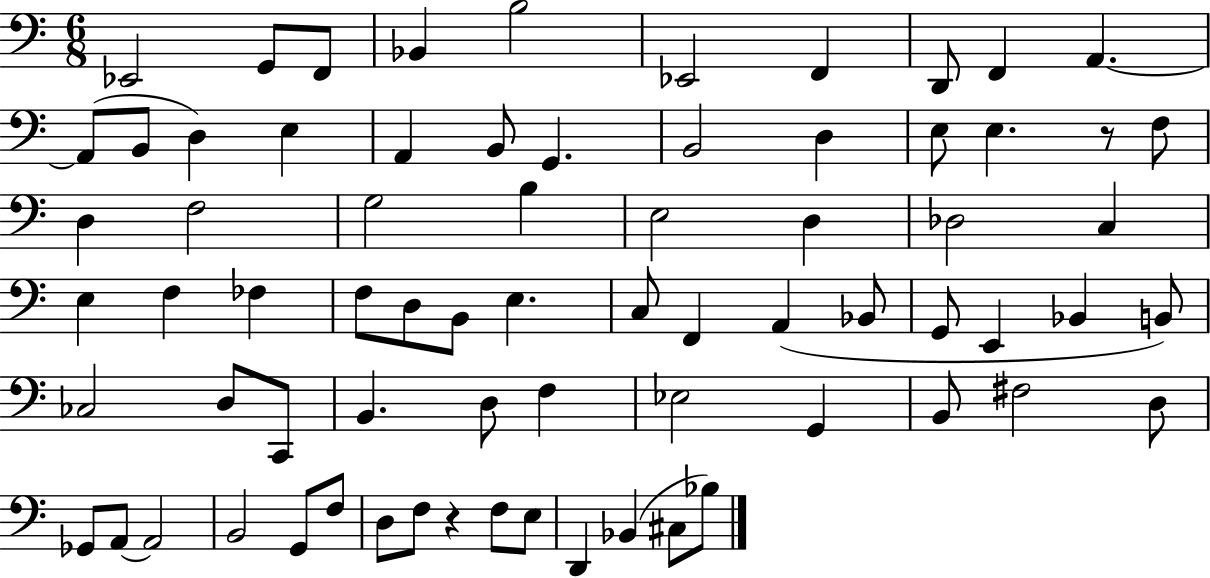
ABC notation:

X:1
T:
M:6/8
L:1/8
K:C clef=bass
_E,,4 G,, F,, | _B,,2 =B,4 | _E,,4 F,,2 | D,, F,,2 A,,3- |
(A,, B,, D,2) E,2 | A,,2 B,, G,,3 | B,,4 D,2 | E, E,3 z F, |
D,2 F,4 | G,4 B,2 | E,4 D,2 | _D,4 C,2 |
E,2 F,2 _F,2 | F, D, B,, E,3 | C, F,,2 (A,,2 _B,, | G,, E,,2 _B,,2 =B,,) |
_C,4 D, =C,, | B,,3 D, F,2 | _E,4 G,,2 | B,, ^F,4 D, |
_G,, A,,- A,,4 | B,,4 G,, F, | D, F, z2 F, E, | D,,2 (_B,,2 ^C, _B,) |]